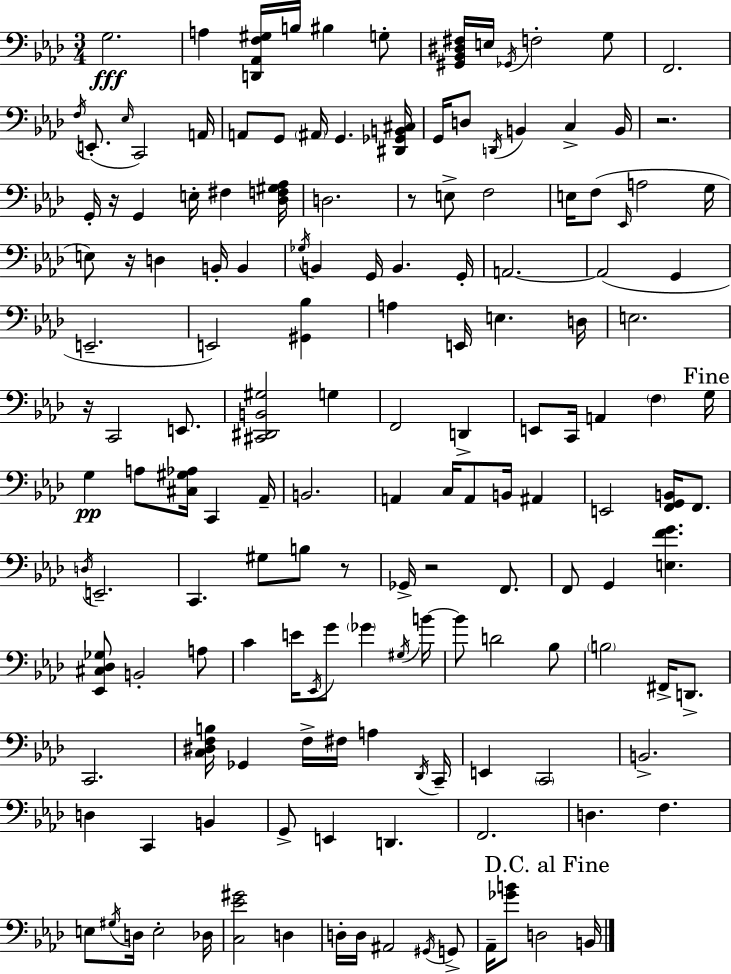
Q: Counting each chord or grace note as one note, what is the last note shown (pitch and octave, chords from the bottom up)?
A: B2